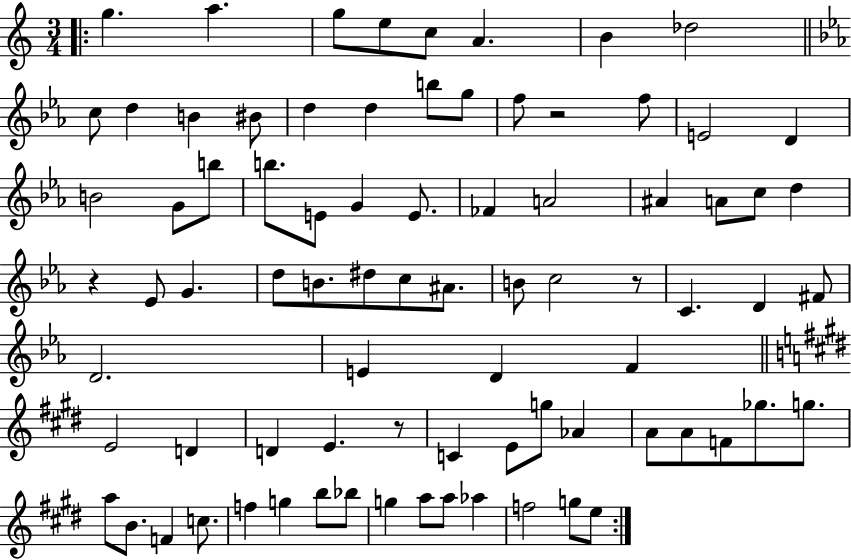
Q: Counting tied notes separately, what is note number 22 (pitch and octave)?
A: G4